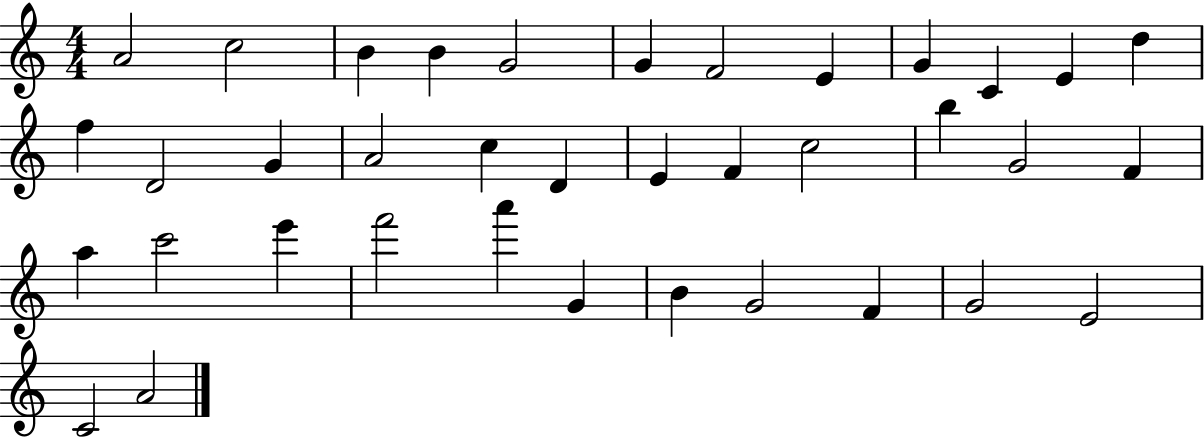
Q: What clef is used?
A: treble